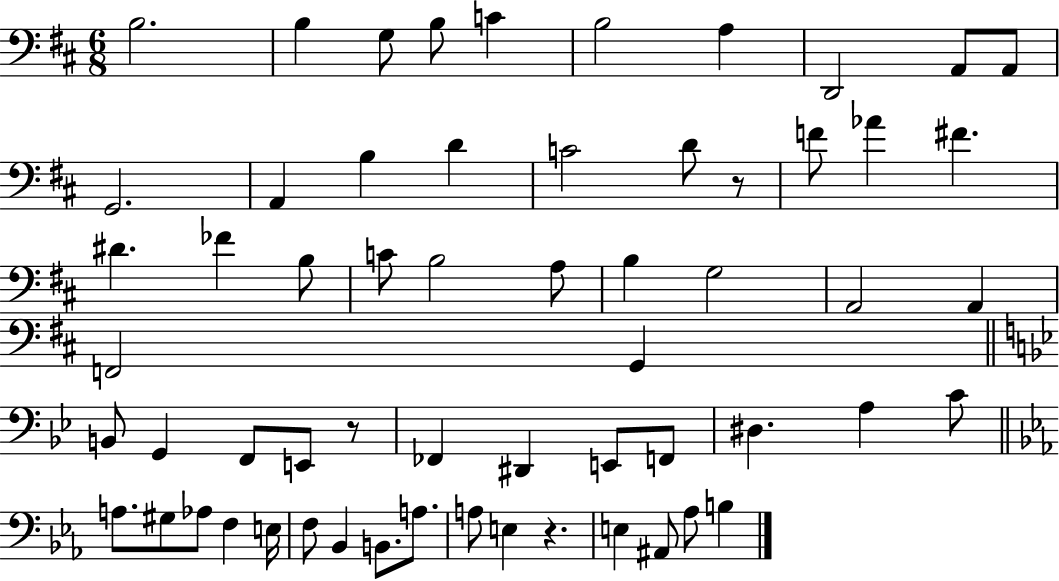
{
  \clef bass
  \numericTimeSignature
  \time 6/8
  \key d \major
  b2. | b4 g8 b8 c'4 | b2 a4 | d,2 a,8 a,8 | \break g,2. | a,4 b4 d'4 | c'2 d'8 r8 | f'8 aes'4 fis'4. | \break dis'4. fes'4 b8 | c'8 b2 a8 | b4 g2 | a,2 a,4 | \break f,2 g,4 | \bar "||" \break \key bes \major b,8 g,4 f,8 e,8 r8 | fes,4 dis,4 e,8 f,8 | dis4. a4 c'8 | \bar "||" \break \key c \minor a8. gis8 aes8 f4 e16 | f8 bes,4 b,8. a8. | a8 e4 r4. | e4 ais,8 aes8 b4 | \break \bar "|."
}